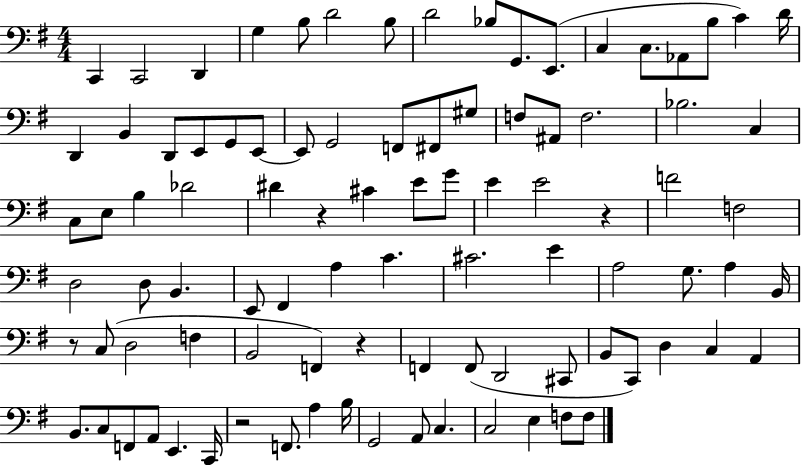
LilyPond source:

{
  \clef bass
  \numericTimeSignature
  \time 4/4
  \key g \major
  c,4 c,2 d,4 | g4 b8 d'2 b8 | d'2 bes8 g,8. e,8.( | c4 c8. aes,8 b8 c'4) d'16 | \break d,4 b,4 d,8 e,8 g,8 e,8~ | e,8 g,2 f,8 fis,8 gis8 | f8 ais,8 f2. | bes2. c4 | \break c8 e8 b4 des'2 | dis'4 r4 cis'4 e'8 g'8 | e'4 e'2 r4 | f'2 f2 | \break d2 d8 b,4. | e,8 fis,4 a4 c'4. | cis'2. e'4 | a2 g8. a4 b,16 | \break r8 c8( d2 f4 | b,2 f,4) r4 | f,4 f,8( d,2 cis,8 | b,8 c,8) d4 c4 a,4 | \break b,8. c8 f,8 a,8 e,4. c,16 | r2 f,8. a4 b16 | g,2 a,8 c4. | c2 e4 f8 f8 | \break \bar "|."
}